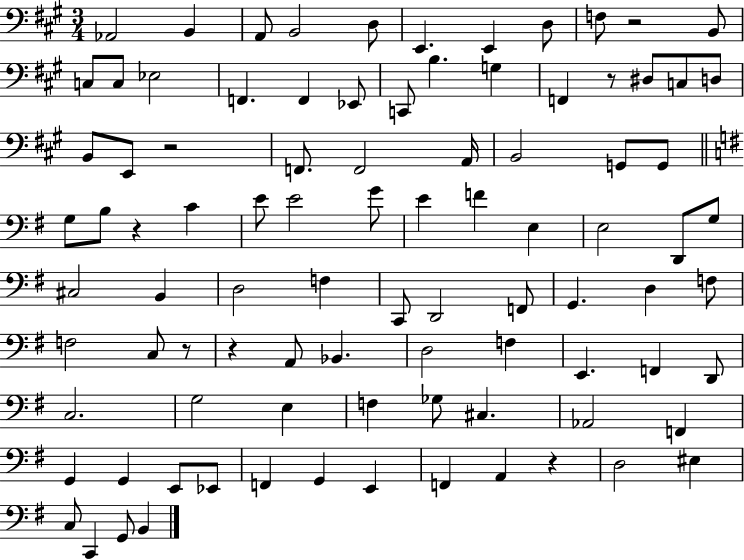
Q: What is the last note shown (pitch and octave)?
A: B2